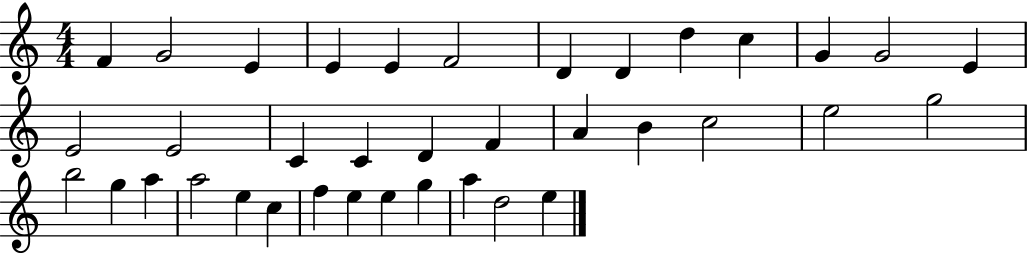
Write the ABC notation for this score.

X:1
T:
M:4/4
L:1/8
K:C
F2 G4 E2 | E2 E2 F4 | D2 D2 d2 c2 | G2 G4 E2 |
E4 E4 | C2 C2 D2 F2 | A2 B2 c4 | e4 g4 |
b4 g2 a2 | a4 e2 c2 | f2 e2 e2 g2 | a2 d4 e2 |]